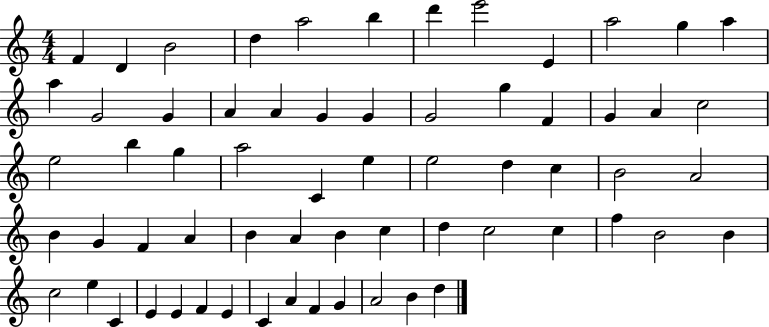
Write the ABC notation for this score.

X:1
T:
M:4/4
L:1/8
K:C
F2 D2 B4 | d2 a4 b2 | d'2 e'4 E2 | a4 g2 a2 |
a2 G4 G2 | A2 A2 G2 G2 | G4 g2 F2 | G2 A2 c4 |
e4 b2 g2 | a4 C2 e2 | e4 d2 c2 | B4 A4 |
B2 G2 F2 A2 | B2 A2 B2 c2 | d2 c4 c2 | f2 B4 B2 |
c4 e2 C2 | E2 E2 F2 E2 | C2 A2 F2 G2 | A4 B2 d2 |]